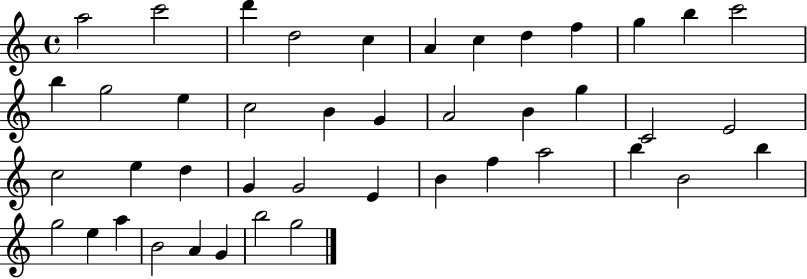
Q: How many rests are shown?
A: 0